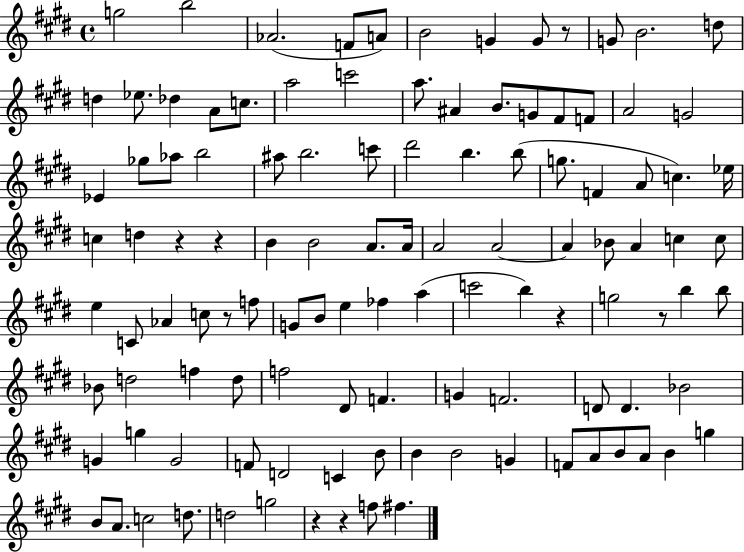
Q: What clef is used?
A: treble